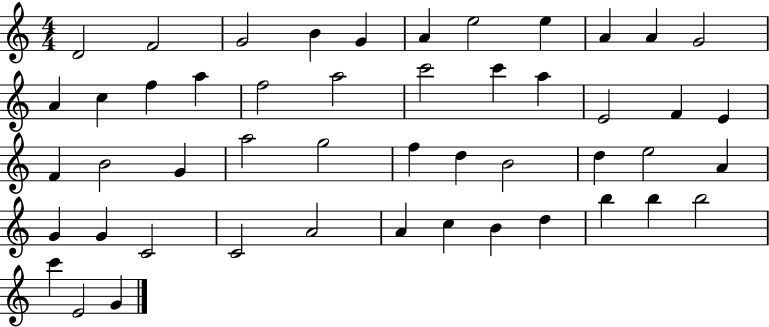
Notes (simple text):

D4/h F4/h G4/h B4/q G4/q A4/q E5/h E5/q A4/q A4/q G4/h A4/q C5/q F5/q A5/q F5/h A5/h C6/h C6/q A5/q E4/h F4/q E4/q F4/q B4/h G4/q A5/h G5/h F5/q D5/q B4/h D5/q E5/h A4/q G4/q G4/q C4/h C4/h A4/h A4/q C5/q B4/q D5/q B5/q B5/q B5/h C6/q E4/h G4/q